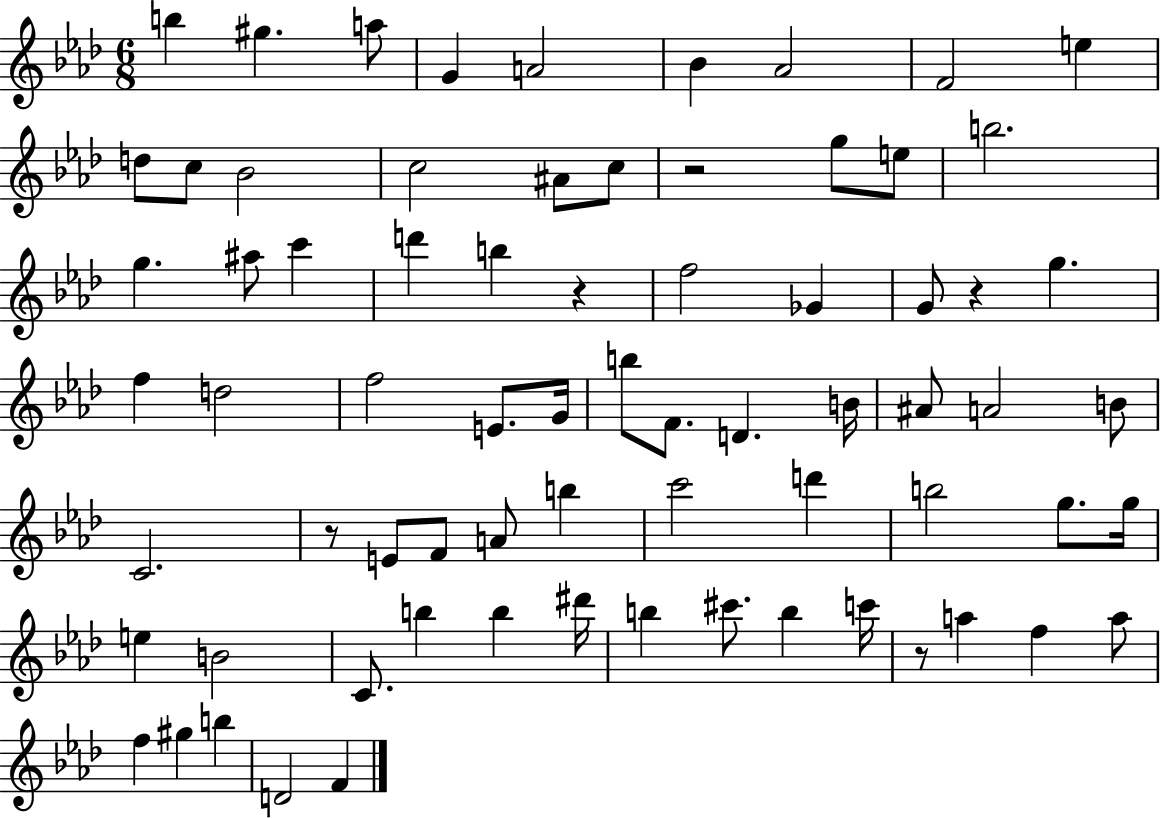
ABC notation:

X:1
T:
M:6/8
L:1/8
K:Ab
=b2 ^g3 =a | G2 =A4 | B2 A4 | F4 =e2 |
=d c B4 | c4 ^A c | z4 g =e | =b6 |
g3 ^a c'2 | =d'2 =b2 z2 | f4 _G2 | G z2 g3 |
f2 =d4 | f4 =E3/2 G/2 | =b F3/2 =D3 =B/2 | ^A =A4 =B |
C6 | z =E F =A =b2 | c'4 =d'2 | =b4 g3/2 g/2 |
=e2 =B4 | C3/2 =b2 =b2 ^d'/2 | =b2 ^c'3/2 =b2 =c'/2 | z =a2 f2 =a |
f2 ^g2 =b2 | =D4 F2 |]